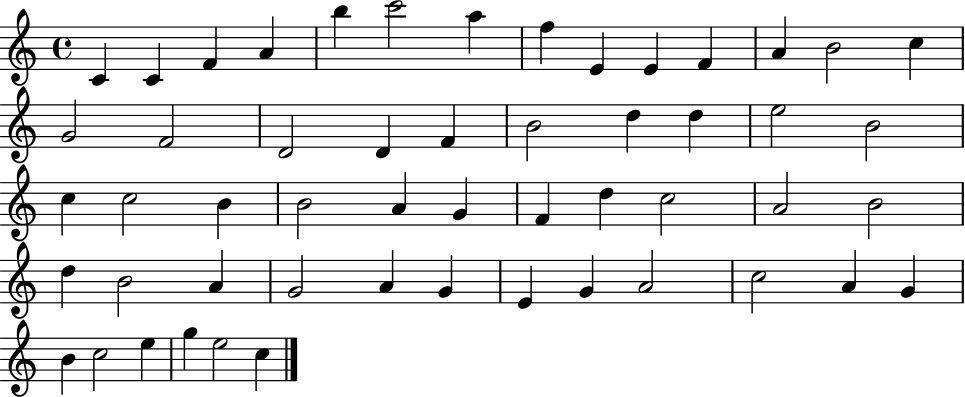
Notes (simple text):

C4/q C4/q F4/q A4/q B5/q C6/h A5/q F5/q E4/q E4/q F4/q A4/q B4/h C5/q G4/h F4/h D4/h D4/q F4/q B4/h D5/q D5/q E5/h B4/h C5/q C5/h B4/q B4/h A4/q G4/q F4/q D5/q C5/h A4/h B4/h D5/q B4/h A4/q G4/h A4/q G4/q E4/q G4/q A4/h C5/h A4/q G4/q B4/q C5/h E5/q G5/q E5/h C5/q